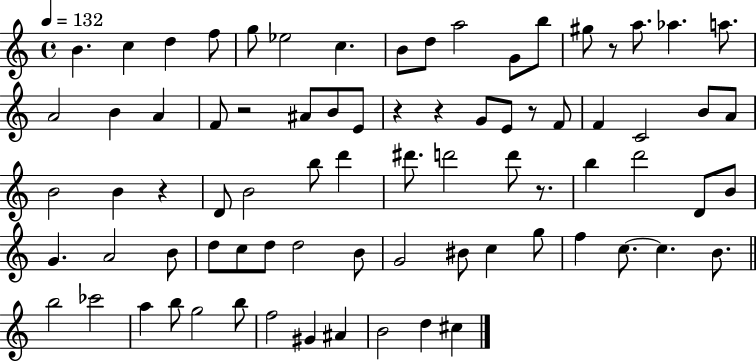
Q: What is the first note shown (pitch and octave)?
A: B4